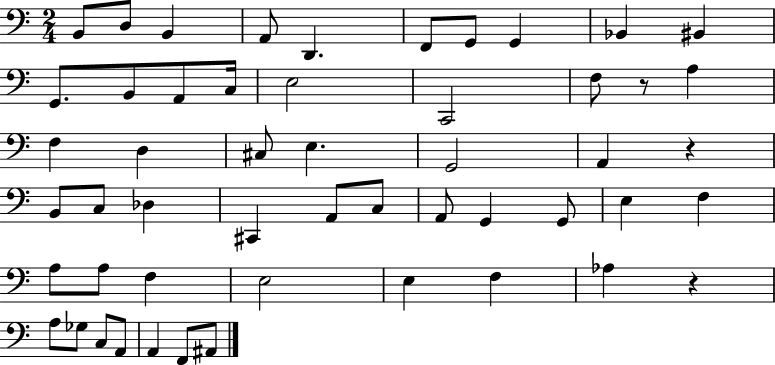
{
  \clef bass
  \numericTimeSignature
  \time 2/4
  \key c \major
  b,8 d8 b,4 | a,8 d,4. | f,8 g,8 g,4 | bes,4 bis,4 | \break g,8. b,8 a,8 c16 | e2 | c,2 | f8 r8 a4 | \break f4 d4 | cis8 e4. | g,2 | a,4 r4 | \break b,8 c8 des4 | cis,4 a,8 c8 | a,8 g,4 g,8 | e4 f4 | \break a8 a8 f4 | e2 | e4 f4 | aes4 r4 | \break a8 ges8 c8 a,8 | a,4 f,8 ais,8 | \bar "|."
}